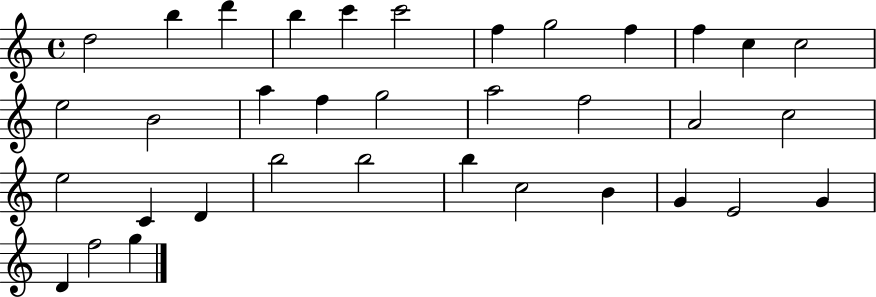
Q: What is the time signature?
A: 4/4